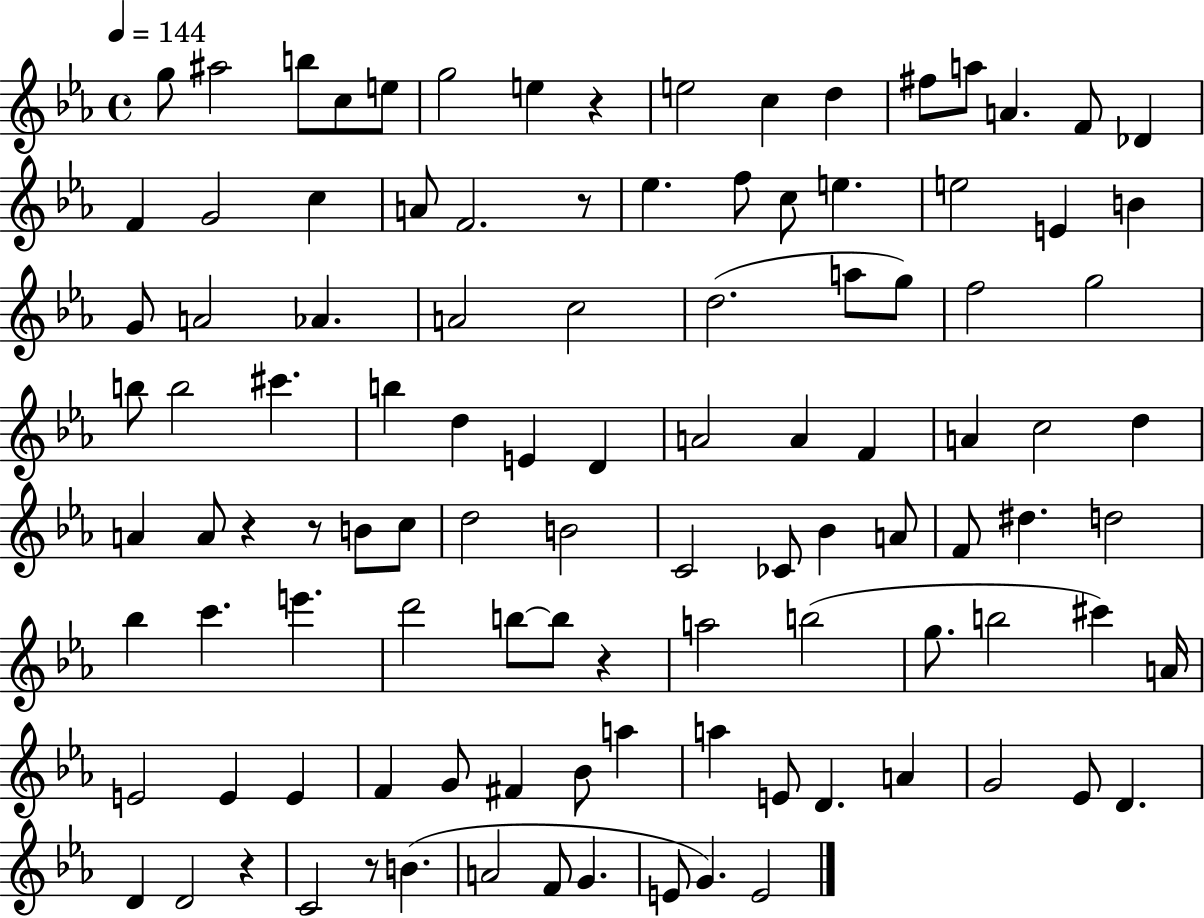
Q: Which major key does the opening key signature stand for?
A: Eb major